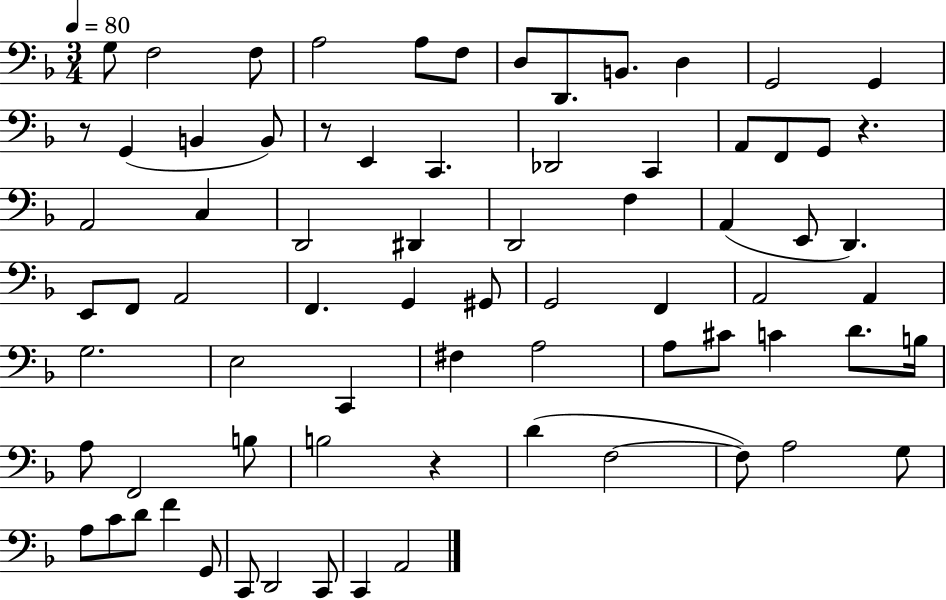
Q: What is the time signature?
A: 3/4